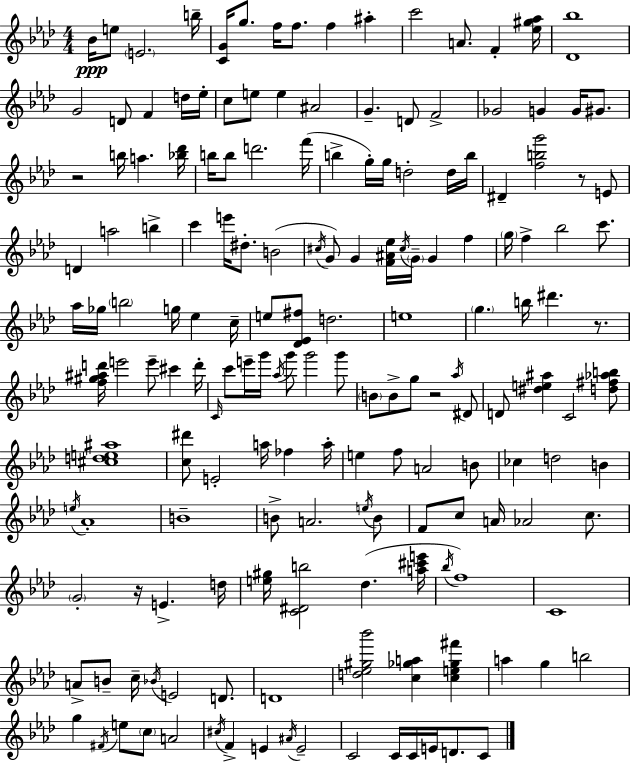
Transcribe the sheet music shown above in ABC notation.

X:1
T:
M:4/4
L:1/8
K:Fm
!ppp!B/2 =e =E6 !tenuto!=b/2 | [CG]/2 g3/2 f/2 f3/2 f2 .^a2 | c'4 =A3/2 .F2 [e^g_a]/2 | [Db]8 |
G4 =D F2 =d/2 .e/2 | c =e =e2 ^A4 | !tenuto!G3 =D !accent!F4 | _G4 =G2 =G/2 ^G3/2 |
z4 =b/2 =a3 [_bd']/2 | =b/2 =b =d'6 (f'/2 | !accent!=b2 .g/2) g/2 .=d4 =d/2 =b/2 | !tenuto!^D2 [f=bg']4 z =E |
=D2 =a4 !accent!=b2 | c'2 =e'/2 .^d3/2 (=B4 | {/^c/2} G) G2 [F^Ae]/2 {/^c/2} !tenuto!G/2 G2 f2 | g/2 !accent!f2 b4 c'3/2 |
a/2 _g/2 =b4 =g/2 e2 !tenuto!c/2 | =e [D_E^f] =d6 | =e8 | g3 =b/2 ^d'3 z3/2 |
[f^g^a=d']/2 =e'4 !tenuto!=e' ^c'2 .=d'/2 | {C/2} c' !tenuto!=e'/2 g'/2 {/a/2} g' g'4 g' | =B !accent!=B g z4 {/a/2} ^D | =D [^d=e^a]2 C4 [=d^f_a=b] |
[^c=d=e^a]8 | [c^d'] .=E4 =a/2 _f2 .=a/2 | =e2 f =A4 =B | _c2 =d4 =B2 |
{/=e/2} .A8 | !tenuto!=B8 | !accent!=B =A6 {/=e/2} =B | F c =A/2 _A4 c3/2 |
.G4 z/2 !accent!=E3 =d/2 | [=e^g]/2 [C^D=b]4 (_d3 [=a^c'=e']/2 | {/b/2} f8) | C8 |
!accent!=A !tenuto!=B !tenuto!c/2 {/_B/2} =E4 =D3/2 | =D8 | [=de^gb']4 [c_g=a]2 [c=e_g^f']2 | =a2 g2 =b4 |
g2 {/^F/2} =e c =A4 | {/^c/2} !accent!F2 =E2 {/^A/2} !tenuto!=E4 | C4 C/2 C/2 =E/2 =D3/2 C |]